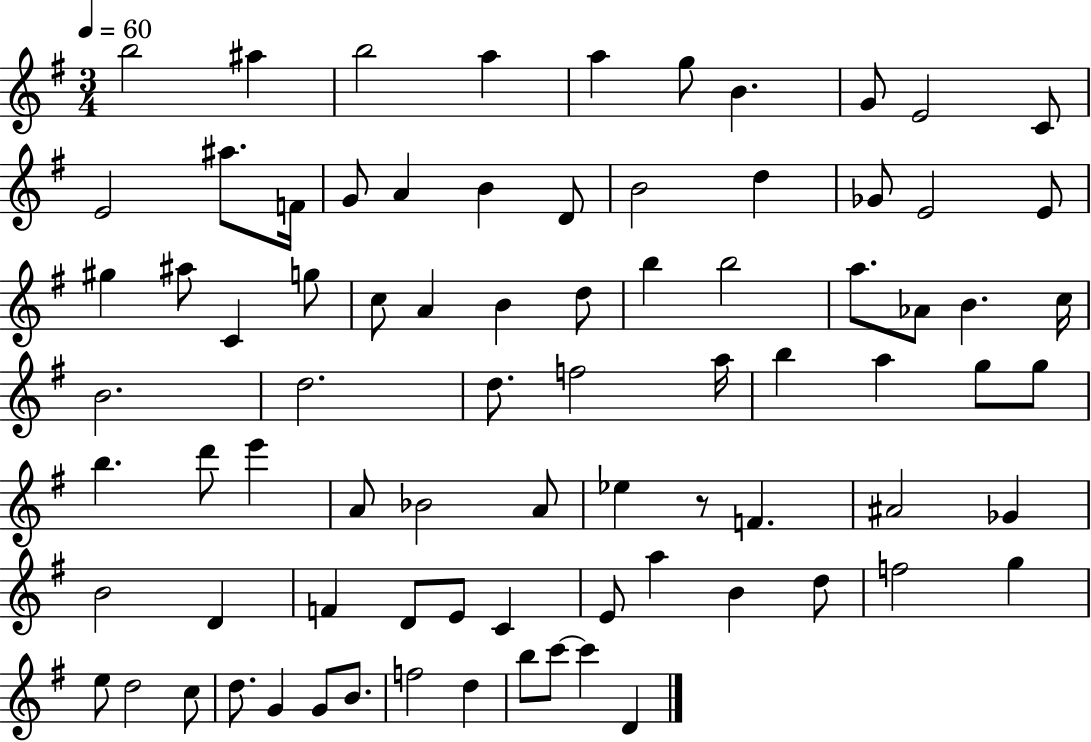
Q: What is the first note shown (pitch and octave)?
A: B5